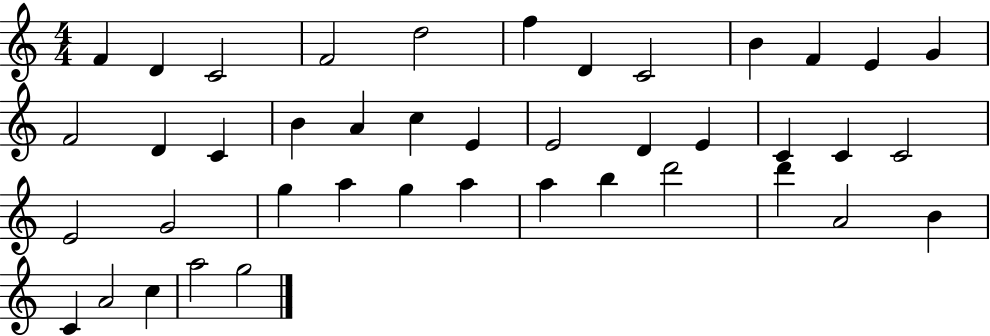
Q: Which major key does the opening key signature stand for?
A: C major